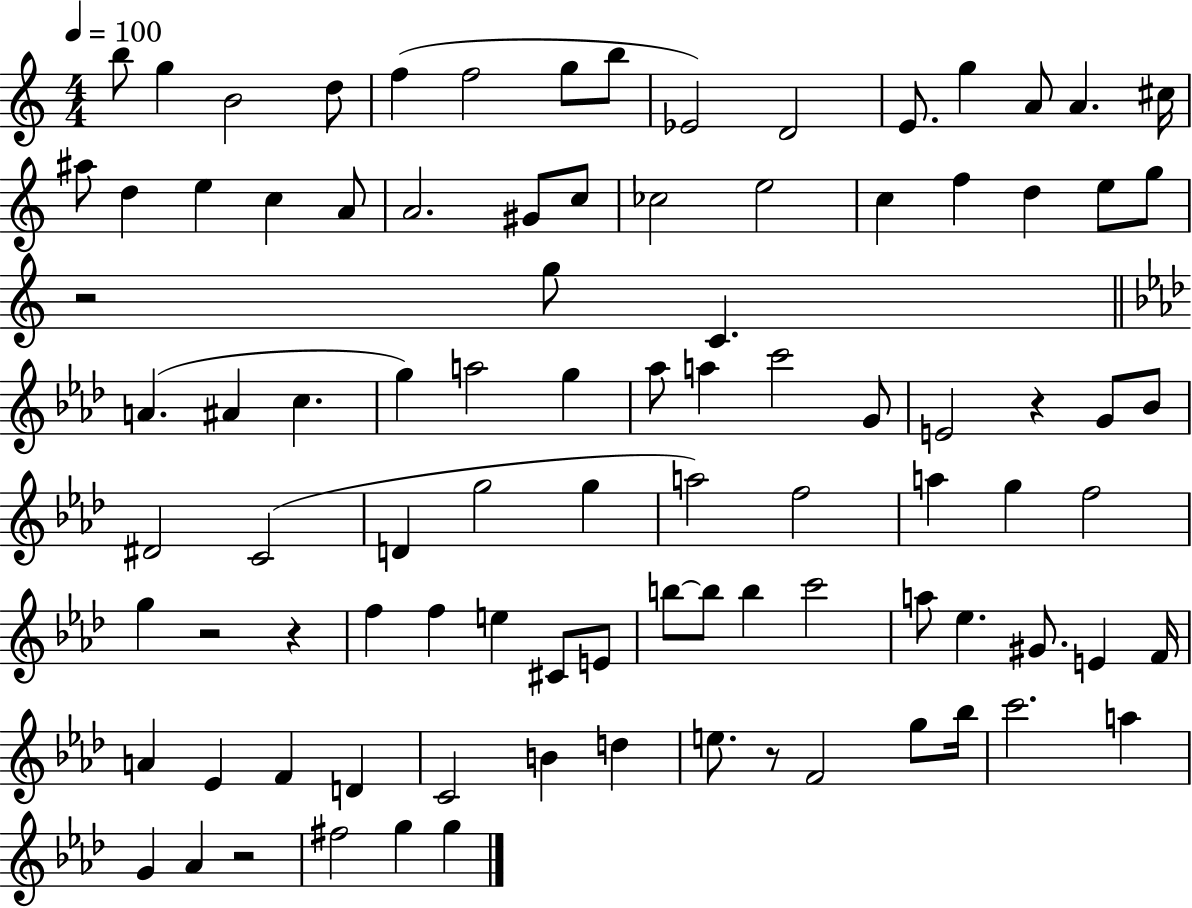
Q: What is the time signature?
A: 4/4